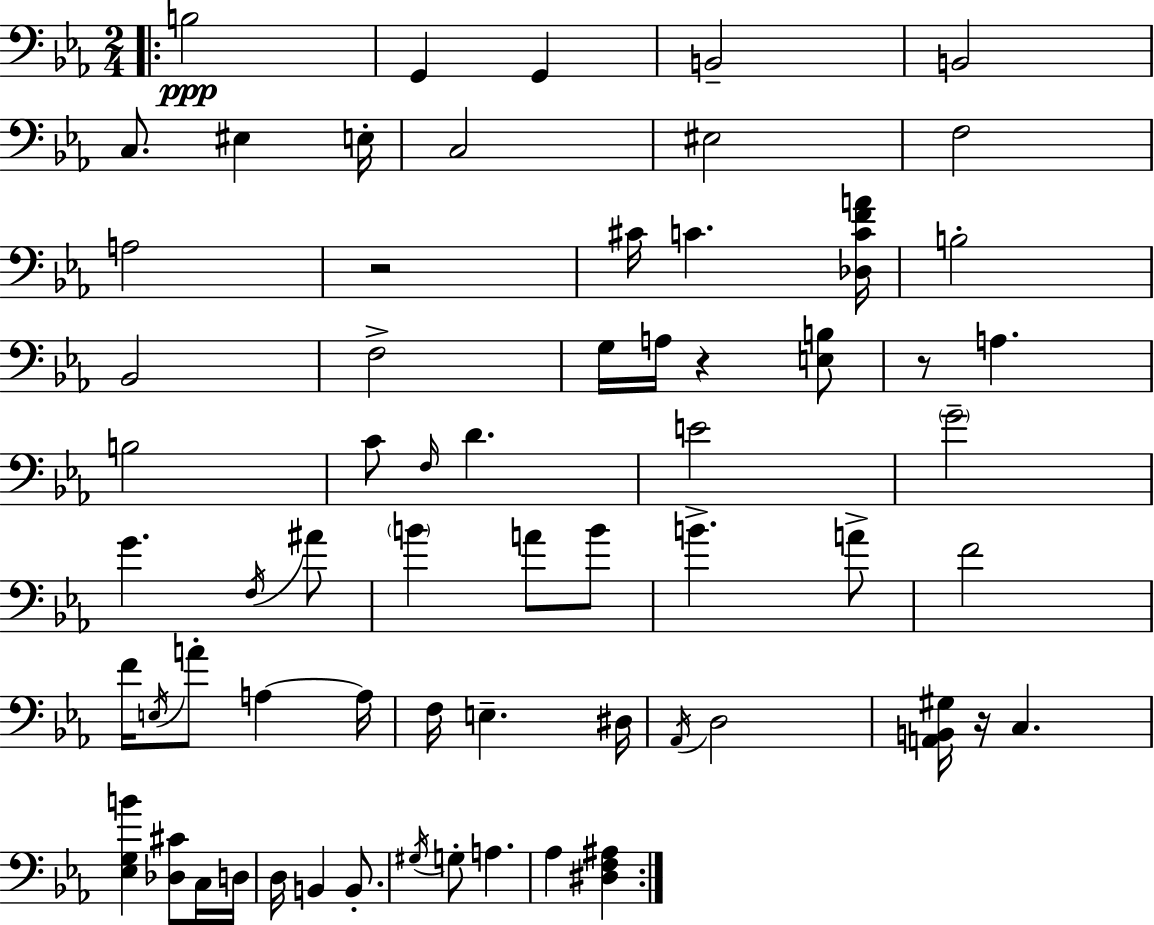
B3/h G2/q G2/q B2/h B2/h C3/e. E#3/q E3/s C3/h E#3/h F3/h A3/h R/h C#4/s C4/q. [Db3,C4,F4,A4]/s B3/h Bb2/h F3/h G3/s A3/s R/q [E3,B3]/e R/e A3/q. B3/h C4/e {F3/s} D4/q. E4/h G4/h G4/q. {F3/s} A#4/e B4/q A4/e B4/e B4/q. A4/e F4/h F4/s {E3/s} A4/e A3/q A3/s F3/s E3/q. D#3/s {Ab2/s} D3/h [A2,B2,G#3]/s R/s C3/q. [Eb3,G3,B4]/q [Db3,C#4]/e C3/s D3/s D3/s B2/q B2/e. {G#3/s} G3/e A3/q. Ab3/q [D#3,F3,A#3]/q